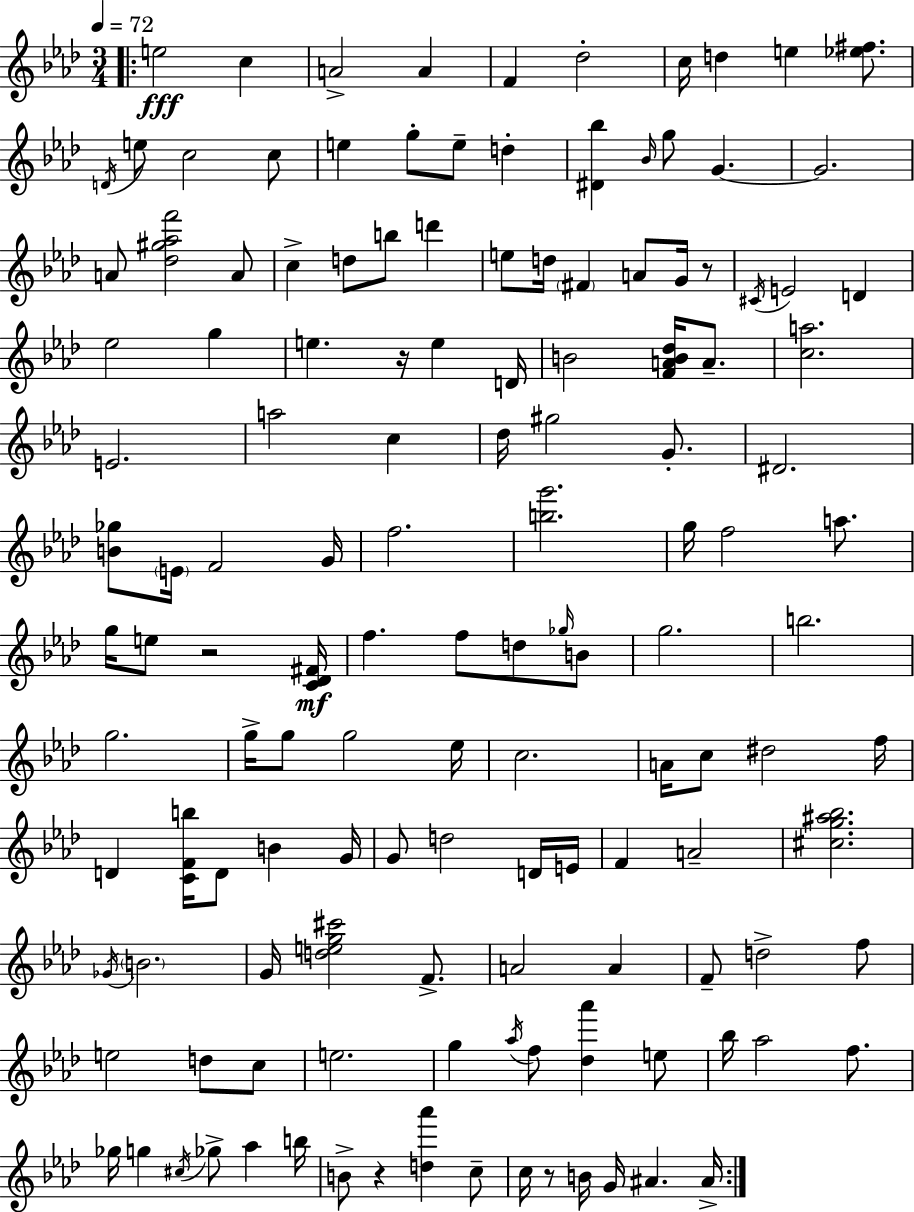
E5/h C5/q A4/h A4/q F4/q Db5/h C5/s D5/q E5/q [Eb5,F#5]/e. {D4/s} E5/e C5/h C5/e E5/q G5/e E5/e D5/q [D#4,Bb5]/q {Bb4/s} G5/e G4/q. G4/h. A4/e [Db5,G#5,Ab5,F6]/h A4/e C5/q D5/e B5/e D6/q E5/e D5/s F#4/q A4/e G4/s R/e {C#4/s} E4/h D4/q Eb5/h G5/q E5/q. R/s E5/q D4/s B4/h [F4,A4,B4,Db5]/s A4/e. [C5,A5]/h. E4/h. A5/h C5/q Db5/s G#5/h G4/e. D#4/h. [B4,Gb5]/e E4/s F4/h G4/s F5/h. [B5,G6]/h. G5/s F5/h A5/e. G5/s E5/e R/h [C4,Db4,F#4]/s F5/q. F5/e D5/e {Gb5/s} B4/e G5/h. B5/h. G5/h. G5/s G5/e G5/h Eb5/s C5/h. A4/s C5/e D#5/h F5/s D4/q [C4,F4,B5]/s D4/e B4/q G4/s G4/e D5/h D4/s E4/s F4/q A4/h [C#5,G5,A#5,Bb5]/h. {Gb4/s} B4/h. G4/s [D5,E5,G5,C#6]/h F4/e. A4/h A4/q F4/e D5/h F5/e E5/h D5/e C5/e E5/h. G5/q {Ab5/s} F5/e [Db5,Ab6]/q E5/e Bb5/s Ab5/h F5/e. Gb5/s G5/q {C#5/s} Gb5/e Ab5/q B5/s B4/e R/q [D5,Ab6]/q C5/e C5/s R/e B4/s G4/s A#4/q. A#4/s